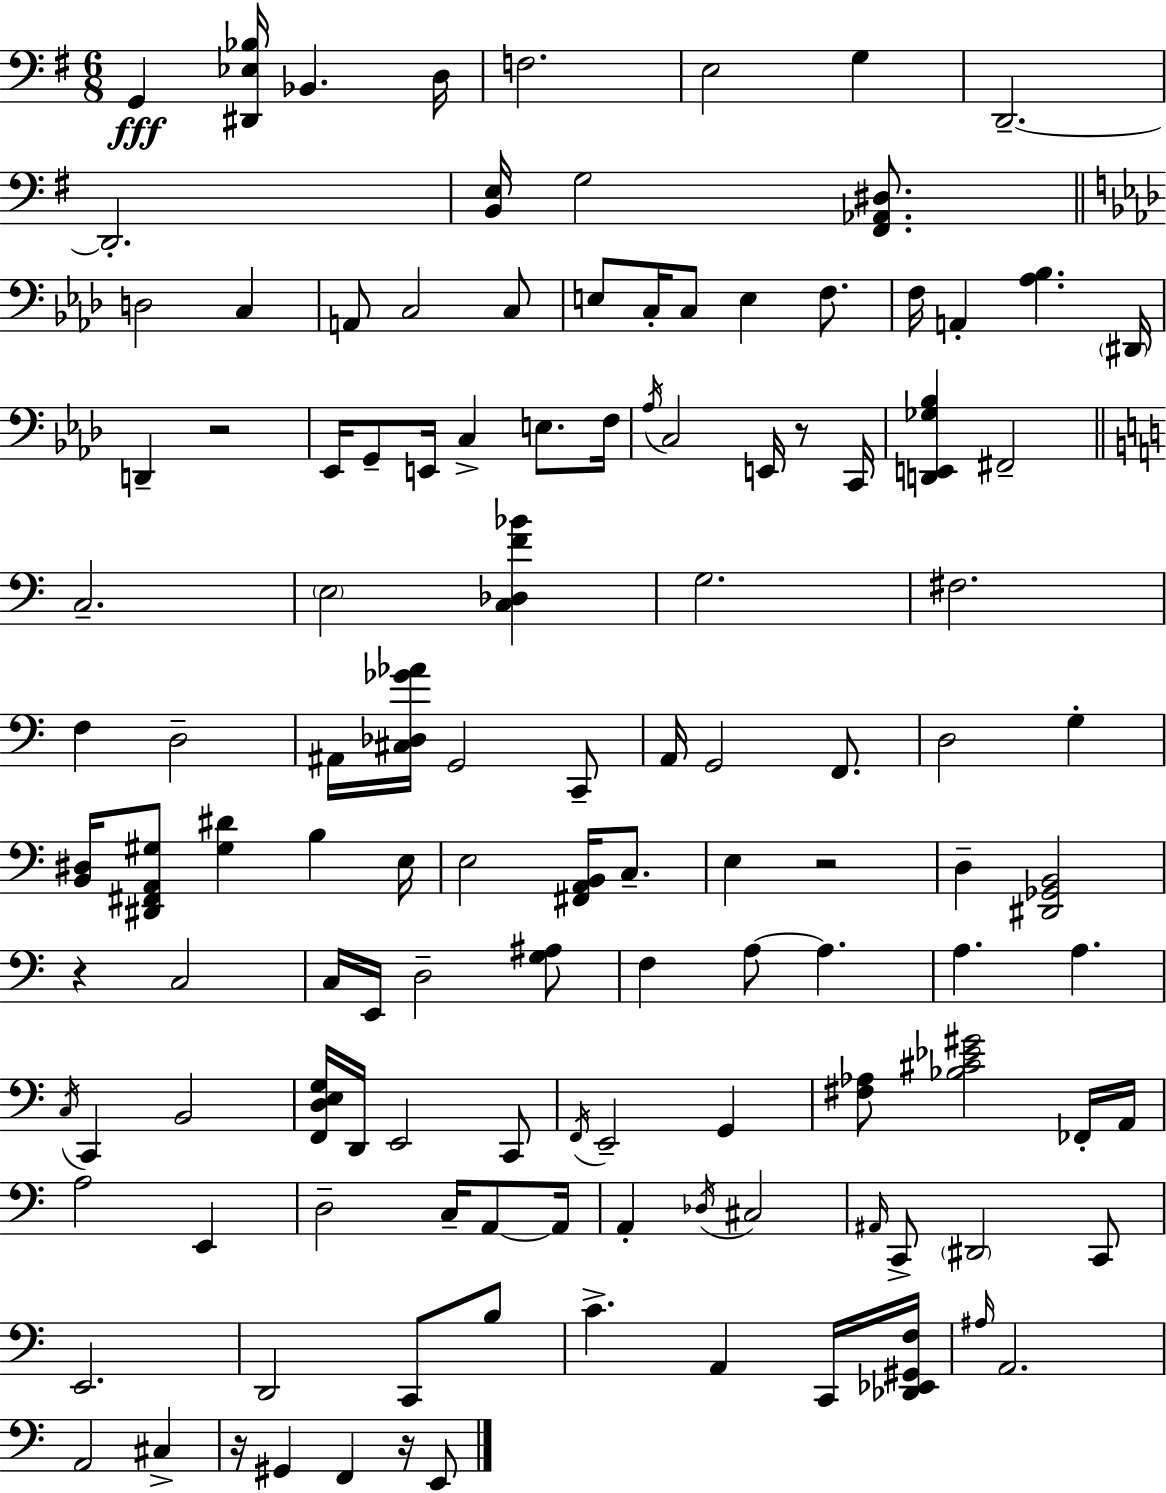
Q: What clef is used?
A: bass